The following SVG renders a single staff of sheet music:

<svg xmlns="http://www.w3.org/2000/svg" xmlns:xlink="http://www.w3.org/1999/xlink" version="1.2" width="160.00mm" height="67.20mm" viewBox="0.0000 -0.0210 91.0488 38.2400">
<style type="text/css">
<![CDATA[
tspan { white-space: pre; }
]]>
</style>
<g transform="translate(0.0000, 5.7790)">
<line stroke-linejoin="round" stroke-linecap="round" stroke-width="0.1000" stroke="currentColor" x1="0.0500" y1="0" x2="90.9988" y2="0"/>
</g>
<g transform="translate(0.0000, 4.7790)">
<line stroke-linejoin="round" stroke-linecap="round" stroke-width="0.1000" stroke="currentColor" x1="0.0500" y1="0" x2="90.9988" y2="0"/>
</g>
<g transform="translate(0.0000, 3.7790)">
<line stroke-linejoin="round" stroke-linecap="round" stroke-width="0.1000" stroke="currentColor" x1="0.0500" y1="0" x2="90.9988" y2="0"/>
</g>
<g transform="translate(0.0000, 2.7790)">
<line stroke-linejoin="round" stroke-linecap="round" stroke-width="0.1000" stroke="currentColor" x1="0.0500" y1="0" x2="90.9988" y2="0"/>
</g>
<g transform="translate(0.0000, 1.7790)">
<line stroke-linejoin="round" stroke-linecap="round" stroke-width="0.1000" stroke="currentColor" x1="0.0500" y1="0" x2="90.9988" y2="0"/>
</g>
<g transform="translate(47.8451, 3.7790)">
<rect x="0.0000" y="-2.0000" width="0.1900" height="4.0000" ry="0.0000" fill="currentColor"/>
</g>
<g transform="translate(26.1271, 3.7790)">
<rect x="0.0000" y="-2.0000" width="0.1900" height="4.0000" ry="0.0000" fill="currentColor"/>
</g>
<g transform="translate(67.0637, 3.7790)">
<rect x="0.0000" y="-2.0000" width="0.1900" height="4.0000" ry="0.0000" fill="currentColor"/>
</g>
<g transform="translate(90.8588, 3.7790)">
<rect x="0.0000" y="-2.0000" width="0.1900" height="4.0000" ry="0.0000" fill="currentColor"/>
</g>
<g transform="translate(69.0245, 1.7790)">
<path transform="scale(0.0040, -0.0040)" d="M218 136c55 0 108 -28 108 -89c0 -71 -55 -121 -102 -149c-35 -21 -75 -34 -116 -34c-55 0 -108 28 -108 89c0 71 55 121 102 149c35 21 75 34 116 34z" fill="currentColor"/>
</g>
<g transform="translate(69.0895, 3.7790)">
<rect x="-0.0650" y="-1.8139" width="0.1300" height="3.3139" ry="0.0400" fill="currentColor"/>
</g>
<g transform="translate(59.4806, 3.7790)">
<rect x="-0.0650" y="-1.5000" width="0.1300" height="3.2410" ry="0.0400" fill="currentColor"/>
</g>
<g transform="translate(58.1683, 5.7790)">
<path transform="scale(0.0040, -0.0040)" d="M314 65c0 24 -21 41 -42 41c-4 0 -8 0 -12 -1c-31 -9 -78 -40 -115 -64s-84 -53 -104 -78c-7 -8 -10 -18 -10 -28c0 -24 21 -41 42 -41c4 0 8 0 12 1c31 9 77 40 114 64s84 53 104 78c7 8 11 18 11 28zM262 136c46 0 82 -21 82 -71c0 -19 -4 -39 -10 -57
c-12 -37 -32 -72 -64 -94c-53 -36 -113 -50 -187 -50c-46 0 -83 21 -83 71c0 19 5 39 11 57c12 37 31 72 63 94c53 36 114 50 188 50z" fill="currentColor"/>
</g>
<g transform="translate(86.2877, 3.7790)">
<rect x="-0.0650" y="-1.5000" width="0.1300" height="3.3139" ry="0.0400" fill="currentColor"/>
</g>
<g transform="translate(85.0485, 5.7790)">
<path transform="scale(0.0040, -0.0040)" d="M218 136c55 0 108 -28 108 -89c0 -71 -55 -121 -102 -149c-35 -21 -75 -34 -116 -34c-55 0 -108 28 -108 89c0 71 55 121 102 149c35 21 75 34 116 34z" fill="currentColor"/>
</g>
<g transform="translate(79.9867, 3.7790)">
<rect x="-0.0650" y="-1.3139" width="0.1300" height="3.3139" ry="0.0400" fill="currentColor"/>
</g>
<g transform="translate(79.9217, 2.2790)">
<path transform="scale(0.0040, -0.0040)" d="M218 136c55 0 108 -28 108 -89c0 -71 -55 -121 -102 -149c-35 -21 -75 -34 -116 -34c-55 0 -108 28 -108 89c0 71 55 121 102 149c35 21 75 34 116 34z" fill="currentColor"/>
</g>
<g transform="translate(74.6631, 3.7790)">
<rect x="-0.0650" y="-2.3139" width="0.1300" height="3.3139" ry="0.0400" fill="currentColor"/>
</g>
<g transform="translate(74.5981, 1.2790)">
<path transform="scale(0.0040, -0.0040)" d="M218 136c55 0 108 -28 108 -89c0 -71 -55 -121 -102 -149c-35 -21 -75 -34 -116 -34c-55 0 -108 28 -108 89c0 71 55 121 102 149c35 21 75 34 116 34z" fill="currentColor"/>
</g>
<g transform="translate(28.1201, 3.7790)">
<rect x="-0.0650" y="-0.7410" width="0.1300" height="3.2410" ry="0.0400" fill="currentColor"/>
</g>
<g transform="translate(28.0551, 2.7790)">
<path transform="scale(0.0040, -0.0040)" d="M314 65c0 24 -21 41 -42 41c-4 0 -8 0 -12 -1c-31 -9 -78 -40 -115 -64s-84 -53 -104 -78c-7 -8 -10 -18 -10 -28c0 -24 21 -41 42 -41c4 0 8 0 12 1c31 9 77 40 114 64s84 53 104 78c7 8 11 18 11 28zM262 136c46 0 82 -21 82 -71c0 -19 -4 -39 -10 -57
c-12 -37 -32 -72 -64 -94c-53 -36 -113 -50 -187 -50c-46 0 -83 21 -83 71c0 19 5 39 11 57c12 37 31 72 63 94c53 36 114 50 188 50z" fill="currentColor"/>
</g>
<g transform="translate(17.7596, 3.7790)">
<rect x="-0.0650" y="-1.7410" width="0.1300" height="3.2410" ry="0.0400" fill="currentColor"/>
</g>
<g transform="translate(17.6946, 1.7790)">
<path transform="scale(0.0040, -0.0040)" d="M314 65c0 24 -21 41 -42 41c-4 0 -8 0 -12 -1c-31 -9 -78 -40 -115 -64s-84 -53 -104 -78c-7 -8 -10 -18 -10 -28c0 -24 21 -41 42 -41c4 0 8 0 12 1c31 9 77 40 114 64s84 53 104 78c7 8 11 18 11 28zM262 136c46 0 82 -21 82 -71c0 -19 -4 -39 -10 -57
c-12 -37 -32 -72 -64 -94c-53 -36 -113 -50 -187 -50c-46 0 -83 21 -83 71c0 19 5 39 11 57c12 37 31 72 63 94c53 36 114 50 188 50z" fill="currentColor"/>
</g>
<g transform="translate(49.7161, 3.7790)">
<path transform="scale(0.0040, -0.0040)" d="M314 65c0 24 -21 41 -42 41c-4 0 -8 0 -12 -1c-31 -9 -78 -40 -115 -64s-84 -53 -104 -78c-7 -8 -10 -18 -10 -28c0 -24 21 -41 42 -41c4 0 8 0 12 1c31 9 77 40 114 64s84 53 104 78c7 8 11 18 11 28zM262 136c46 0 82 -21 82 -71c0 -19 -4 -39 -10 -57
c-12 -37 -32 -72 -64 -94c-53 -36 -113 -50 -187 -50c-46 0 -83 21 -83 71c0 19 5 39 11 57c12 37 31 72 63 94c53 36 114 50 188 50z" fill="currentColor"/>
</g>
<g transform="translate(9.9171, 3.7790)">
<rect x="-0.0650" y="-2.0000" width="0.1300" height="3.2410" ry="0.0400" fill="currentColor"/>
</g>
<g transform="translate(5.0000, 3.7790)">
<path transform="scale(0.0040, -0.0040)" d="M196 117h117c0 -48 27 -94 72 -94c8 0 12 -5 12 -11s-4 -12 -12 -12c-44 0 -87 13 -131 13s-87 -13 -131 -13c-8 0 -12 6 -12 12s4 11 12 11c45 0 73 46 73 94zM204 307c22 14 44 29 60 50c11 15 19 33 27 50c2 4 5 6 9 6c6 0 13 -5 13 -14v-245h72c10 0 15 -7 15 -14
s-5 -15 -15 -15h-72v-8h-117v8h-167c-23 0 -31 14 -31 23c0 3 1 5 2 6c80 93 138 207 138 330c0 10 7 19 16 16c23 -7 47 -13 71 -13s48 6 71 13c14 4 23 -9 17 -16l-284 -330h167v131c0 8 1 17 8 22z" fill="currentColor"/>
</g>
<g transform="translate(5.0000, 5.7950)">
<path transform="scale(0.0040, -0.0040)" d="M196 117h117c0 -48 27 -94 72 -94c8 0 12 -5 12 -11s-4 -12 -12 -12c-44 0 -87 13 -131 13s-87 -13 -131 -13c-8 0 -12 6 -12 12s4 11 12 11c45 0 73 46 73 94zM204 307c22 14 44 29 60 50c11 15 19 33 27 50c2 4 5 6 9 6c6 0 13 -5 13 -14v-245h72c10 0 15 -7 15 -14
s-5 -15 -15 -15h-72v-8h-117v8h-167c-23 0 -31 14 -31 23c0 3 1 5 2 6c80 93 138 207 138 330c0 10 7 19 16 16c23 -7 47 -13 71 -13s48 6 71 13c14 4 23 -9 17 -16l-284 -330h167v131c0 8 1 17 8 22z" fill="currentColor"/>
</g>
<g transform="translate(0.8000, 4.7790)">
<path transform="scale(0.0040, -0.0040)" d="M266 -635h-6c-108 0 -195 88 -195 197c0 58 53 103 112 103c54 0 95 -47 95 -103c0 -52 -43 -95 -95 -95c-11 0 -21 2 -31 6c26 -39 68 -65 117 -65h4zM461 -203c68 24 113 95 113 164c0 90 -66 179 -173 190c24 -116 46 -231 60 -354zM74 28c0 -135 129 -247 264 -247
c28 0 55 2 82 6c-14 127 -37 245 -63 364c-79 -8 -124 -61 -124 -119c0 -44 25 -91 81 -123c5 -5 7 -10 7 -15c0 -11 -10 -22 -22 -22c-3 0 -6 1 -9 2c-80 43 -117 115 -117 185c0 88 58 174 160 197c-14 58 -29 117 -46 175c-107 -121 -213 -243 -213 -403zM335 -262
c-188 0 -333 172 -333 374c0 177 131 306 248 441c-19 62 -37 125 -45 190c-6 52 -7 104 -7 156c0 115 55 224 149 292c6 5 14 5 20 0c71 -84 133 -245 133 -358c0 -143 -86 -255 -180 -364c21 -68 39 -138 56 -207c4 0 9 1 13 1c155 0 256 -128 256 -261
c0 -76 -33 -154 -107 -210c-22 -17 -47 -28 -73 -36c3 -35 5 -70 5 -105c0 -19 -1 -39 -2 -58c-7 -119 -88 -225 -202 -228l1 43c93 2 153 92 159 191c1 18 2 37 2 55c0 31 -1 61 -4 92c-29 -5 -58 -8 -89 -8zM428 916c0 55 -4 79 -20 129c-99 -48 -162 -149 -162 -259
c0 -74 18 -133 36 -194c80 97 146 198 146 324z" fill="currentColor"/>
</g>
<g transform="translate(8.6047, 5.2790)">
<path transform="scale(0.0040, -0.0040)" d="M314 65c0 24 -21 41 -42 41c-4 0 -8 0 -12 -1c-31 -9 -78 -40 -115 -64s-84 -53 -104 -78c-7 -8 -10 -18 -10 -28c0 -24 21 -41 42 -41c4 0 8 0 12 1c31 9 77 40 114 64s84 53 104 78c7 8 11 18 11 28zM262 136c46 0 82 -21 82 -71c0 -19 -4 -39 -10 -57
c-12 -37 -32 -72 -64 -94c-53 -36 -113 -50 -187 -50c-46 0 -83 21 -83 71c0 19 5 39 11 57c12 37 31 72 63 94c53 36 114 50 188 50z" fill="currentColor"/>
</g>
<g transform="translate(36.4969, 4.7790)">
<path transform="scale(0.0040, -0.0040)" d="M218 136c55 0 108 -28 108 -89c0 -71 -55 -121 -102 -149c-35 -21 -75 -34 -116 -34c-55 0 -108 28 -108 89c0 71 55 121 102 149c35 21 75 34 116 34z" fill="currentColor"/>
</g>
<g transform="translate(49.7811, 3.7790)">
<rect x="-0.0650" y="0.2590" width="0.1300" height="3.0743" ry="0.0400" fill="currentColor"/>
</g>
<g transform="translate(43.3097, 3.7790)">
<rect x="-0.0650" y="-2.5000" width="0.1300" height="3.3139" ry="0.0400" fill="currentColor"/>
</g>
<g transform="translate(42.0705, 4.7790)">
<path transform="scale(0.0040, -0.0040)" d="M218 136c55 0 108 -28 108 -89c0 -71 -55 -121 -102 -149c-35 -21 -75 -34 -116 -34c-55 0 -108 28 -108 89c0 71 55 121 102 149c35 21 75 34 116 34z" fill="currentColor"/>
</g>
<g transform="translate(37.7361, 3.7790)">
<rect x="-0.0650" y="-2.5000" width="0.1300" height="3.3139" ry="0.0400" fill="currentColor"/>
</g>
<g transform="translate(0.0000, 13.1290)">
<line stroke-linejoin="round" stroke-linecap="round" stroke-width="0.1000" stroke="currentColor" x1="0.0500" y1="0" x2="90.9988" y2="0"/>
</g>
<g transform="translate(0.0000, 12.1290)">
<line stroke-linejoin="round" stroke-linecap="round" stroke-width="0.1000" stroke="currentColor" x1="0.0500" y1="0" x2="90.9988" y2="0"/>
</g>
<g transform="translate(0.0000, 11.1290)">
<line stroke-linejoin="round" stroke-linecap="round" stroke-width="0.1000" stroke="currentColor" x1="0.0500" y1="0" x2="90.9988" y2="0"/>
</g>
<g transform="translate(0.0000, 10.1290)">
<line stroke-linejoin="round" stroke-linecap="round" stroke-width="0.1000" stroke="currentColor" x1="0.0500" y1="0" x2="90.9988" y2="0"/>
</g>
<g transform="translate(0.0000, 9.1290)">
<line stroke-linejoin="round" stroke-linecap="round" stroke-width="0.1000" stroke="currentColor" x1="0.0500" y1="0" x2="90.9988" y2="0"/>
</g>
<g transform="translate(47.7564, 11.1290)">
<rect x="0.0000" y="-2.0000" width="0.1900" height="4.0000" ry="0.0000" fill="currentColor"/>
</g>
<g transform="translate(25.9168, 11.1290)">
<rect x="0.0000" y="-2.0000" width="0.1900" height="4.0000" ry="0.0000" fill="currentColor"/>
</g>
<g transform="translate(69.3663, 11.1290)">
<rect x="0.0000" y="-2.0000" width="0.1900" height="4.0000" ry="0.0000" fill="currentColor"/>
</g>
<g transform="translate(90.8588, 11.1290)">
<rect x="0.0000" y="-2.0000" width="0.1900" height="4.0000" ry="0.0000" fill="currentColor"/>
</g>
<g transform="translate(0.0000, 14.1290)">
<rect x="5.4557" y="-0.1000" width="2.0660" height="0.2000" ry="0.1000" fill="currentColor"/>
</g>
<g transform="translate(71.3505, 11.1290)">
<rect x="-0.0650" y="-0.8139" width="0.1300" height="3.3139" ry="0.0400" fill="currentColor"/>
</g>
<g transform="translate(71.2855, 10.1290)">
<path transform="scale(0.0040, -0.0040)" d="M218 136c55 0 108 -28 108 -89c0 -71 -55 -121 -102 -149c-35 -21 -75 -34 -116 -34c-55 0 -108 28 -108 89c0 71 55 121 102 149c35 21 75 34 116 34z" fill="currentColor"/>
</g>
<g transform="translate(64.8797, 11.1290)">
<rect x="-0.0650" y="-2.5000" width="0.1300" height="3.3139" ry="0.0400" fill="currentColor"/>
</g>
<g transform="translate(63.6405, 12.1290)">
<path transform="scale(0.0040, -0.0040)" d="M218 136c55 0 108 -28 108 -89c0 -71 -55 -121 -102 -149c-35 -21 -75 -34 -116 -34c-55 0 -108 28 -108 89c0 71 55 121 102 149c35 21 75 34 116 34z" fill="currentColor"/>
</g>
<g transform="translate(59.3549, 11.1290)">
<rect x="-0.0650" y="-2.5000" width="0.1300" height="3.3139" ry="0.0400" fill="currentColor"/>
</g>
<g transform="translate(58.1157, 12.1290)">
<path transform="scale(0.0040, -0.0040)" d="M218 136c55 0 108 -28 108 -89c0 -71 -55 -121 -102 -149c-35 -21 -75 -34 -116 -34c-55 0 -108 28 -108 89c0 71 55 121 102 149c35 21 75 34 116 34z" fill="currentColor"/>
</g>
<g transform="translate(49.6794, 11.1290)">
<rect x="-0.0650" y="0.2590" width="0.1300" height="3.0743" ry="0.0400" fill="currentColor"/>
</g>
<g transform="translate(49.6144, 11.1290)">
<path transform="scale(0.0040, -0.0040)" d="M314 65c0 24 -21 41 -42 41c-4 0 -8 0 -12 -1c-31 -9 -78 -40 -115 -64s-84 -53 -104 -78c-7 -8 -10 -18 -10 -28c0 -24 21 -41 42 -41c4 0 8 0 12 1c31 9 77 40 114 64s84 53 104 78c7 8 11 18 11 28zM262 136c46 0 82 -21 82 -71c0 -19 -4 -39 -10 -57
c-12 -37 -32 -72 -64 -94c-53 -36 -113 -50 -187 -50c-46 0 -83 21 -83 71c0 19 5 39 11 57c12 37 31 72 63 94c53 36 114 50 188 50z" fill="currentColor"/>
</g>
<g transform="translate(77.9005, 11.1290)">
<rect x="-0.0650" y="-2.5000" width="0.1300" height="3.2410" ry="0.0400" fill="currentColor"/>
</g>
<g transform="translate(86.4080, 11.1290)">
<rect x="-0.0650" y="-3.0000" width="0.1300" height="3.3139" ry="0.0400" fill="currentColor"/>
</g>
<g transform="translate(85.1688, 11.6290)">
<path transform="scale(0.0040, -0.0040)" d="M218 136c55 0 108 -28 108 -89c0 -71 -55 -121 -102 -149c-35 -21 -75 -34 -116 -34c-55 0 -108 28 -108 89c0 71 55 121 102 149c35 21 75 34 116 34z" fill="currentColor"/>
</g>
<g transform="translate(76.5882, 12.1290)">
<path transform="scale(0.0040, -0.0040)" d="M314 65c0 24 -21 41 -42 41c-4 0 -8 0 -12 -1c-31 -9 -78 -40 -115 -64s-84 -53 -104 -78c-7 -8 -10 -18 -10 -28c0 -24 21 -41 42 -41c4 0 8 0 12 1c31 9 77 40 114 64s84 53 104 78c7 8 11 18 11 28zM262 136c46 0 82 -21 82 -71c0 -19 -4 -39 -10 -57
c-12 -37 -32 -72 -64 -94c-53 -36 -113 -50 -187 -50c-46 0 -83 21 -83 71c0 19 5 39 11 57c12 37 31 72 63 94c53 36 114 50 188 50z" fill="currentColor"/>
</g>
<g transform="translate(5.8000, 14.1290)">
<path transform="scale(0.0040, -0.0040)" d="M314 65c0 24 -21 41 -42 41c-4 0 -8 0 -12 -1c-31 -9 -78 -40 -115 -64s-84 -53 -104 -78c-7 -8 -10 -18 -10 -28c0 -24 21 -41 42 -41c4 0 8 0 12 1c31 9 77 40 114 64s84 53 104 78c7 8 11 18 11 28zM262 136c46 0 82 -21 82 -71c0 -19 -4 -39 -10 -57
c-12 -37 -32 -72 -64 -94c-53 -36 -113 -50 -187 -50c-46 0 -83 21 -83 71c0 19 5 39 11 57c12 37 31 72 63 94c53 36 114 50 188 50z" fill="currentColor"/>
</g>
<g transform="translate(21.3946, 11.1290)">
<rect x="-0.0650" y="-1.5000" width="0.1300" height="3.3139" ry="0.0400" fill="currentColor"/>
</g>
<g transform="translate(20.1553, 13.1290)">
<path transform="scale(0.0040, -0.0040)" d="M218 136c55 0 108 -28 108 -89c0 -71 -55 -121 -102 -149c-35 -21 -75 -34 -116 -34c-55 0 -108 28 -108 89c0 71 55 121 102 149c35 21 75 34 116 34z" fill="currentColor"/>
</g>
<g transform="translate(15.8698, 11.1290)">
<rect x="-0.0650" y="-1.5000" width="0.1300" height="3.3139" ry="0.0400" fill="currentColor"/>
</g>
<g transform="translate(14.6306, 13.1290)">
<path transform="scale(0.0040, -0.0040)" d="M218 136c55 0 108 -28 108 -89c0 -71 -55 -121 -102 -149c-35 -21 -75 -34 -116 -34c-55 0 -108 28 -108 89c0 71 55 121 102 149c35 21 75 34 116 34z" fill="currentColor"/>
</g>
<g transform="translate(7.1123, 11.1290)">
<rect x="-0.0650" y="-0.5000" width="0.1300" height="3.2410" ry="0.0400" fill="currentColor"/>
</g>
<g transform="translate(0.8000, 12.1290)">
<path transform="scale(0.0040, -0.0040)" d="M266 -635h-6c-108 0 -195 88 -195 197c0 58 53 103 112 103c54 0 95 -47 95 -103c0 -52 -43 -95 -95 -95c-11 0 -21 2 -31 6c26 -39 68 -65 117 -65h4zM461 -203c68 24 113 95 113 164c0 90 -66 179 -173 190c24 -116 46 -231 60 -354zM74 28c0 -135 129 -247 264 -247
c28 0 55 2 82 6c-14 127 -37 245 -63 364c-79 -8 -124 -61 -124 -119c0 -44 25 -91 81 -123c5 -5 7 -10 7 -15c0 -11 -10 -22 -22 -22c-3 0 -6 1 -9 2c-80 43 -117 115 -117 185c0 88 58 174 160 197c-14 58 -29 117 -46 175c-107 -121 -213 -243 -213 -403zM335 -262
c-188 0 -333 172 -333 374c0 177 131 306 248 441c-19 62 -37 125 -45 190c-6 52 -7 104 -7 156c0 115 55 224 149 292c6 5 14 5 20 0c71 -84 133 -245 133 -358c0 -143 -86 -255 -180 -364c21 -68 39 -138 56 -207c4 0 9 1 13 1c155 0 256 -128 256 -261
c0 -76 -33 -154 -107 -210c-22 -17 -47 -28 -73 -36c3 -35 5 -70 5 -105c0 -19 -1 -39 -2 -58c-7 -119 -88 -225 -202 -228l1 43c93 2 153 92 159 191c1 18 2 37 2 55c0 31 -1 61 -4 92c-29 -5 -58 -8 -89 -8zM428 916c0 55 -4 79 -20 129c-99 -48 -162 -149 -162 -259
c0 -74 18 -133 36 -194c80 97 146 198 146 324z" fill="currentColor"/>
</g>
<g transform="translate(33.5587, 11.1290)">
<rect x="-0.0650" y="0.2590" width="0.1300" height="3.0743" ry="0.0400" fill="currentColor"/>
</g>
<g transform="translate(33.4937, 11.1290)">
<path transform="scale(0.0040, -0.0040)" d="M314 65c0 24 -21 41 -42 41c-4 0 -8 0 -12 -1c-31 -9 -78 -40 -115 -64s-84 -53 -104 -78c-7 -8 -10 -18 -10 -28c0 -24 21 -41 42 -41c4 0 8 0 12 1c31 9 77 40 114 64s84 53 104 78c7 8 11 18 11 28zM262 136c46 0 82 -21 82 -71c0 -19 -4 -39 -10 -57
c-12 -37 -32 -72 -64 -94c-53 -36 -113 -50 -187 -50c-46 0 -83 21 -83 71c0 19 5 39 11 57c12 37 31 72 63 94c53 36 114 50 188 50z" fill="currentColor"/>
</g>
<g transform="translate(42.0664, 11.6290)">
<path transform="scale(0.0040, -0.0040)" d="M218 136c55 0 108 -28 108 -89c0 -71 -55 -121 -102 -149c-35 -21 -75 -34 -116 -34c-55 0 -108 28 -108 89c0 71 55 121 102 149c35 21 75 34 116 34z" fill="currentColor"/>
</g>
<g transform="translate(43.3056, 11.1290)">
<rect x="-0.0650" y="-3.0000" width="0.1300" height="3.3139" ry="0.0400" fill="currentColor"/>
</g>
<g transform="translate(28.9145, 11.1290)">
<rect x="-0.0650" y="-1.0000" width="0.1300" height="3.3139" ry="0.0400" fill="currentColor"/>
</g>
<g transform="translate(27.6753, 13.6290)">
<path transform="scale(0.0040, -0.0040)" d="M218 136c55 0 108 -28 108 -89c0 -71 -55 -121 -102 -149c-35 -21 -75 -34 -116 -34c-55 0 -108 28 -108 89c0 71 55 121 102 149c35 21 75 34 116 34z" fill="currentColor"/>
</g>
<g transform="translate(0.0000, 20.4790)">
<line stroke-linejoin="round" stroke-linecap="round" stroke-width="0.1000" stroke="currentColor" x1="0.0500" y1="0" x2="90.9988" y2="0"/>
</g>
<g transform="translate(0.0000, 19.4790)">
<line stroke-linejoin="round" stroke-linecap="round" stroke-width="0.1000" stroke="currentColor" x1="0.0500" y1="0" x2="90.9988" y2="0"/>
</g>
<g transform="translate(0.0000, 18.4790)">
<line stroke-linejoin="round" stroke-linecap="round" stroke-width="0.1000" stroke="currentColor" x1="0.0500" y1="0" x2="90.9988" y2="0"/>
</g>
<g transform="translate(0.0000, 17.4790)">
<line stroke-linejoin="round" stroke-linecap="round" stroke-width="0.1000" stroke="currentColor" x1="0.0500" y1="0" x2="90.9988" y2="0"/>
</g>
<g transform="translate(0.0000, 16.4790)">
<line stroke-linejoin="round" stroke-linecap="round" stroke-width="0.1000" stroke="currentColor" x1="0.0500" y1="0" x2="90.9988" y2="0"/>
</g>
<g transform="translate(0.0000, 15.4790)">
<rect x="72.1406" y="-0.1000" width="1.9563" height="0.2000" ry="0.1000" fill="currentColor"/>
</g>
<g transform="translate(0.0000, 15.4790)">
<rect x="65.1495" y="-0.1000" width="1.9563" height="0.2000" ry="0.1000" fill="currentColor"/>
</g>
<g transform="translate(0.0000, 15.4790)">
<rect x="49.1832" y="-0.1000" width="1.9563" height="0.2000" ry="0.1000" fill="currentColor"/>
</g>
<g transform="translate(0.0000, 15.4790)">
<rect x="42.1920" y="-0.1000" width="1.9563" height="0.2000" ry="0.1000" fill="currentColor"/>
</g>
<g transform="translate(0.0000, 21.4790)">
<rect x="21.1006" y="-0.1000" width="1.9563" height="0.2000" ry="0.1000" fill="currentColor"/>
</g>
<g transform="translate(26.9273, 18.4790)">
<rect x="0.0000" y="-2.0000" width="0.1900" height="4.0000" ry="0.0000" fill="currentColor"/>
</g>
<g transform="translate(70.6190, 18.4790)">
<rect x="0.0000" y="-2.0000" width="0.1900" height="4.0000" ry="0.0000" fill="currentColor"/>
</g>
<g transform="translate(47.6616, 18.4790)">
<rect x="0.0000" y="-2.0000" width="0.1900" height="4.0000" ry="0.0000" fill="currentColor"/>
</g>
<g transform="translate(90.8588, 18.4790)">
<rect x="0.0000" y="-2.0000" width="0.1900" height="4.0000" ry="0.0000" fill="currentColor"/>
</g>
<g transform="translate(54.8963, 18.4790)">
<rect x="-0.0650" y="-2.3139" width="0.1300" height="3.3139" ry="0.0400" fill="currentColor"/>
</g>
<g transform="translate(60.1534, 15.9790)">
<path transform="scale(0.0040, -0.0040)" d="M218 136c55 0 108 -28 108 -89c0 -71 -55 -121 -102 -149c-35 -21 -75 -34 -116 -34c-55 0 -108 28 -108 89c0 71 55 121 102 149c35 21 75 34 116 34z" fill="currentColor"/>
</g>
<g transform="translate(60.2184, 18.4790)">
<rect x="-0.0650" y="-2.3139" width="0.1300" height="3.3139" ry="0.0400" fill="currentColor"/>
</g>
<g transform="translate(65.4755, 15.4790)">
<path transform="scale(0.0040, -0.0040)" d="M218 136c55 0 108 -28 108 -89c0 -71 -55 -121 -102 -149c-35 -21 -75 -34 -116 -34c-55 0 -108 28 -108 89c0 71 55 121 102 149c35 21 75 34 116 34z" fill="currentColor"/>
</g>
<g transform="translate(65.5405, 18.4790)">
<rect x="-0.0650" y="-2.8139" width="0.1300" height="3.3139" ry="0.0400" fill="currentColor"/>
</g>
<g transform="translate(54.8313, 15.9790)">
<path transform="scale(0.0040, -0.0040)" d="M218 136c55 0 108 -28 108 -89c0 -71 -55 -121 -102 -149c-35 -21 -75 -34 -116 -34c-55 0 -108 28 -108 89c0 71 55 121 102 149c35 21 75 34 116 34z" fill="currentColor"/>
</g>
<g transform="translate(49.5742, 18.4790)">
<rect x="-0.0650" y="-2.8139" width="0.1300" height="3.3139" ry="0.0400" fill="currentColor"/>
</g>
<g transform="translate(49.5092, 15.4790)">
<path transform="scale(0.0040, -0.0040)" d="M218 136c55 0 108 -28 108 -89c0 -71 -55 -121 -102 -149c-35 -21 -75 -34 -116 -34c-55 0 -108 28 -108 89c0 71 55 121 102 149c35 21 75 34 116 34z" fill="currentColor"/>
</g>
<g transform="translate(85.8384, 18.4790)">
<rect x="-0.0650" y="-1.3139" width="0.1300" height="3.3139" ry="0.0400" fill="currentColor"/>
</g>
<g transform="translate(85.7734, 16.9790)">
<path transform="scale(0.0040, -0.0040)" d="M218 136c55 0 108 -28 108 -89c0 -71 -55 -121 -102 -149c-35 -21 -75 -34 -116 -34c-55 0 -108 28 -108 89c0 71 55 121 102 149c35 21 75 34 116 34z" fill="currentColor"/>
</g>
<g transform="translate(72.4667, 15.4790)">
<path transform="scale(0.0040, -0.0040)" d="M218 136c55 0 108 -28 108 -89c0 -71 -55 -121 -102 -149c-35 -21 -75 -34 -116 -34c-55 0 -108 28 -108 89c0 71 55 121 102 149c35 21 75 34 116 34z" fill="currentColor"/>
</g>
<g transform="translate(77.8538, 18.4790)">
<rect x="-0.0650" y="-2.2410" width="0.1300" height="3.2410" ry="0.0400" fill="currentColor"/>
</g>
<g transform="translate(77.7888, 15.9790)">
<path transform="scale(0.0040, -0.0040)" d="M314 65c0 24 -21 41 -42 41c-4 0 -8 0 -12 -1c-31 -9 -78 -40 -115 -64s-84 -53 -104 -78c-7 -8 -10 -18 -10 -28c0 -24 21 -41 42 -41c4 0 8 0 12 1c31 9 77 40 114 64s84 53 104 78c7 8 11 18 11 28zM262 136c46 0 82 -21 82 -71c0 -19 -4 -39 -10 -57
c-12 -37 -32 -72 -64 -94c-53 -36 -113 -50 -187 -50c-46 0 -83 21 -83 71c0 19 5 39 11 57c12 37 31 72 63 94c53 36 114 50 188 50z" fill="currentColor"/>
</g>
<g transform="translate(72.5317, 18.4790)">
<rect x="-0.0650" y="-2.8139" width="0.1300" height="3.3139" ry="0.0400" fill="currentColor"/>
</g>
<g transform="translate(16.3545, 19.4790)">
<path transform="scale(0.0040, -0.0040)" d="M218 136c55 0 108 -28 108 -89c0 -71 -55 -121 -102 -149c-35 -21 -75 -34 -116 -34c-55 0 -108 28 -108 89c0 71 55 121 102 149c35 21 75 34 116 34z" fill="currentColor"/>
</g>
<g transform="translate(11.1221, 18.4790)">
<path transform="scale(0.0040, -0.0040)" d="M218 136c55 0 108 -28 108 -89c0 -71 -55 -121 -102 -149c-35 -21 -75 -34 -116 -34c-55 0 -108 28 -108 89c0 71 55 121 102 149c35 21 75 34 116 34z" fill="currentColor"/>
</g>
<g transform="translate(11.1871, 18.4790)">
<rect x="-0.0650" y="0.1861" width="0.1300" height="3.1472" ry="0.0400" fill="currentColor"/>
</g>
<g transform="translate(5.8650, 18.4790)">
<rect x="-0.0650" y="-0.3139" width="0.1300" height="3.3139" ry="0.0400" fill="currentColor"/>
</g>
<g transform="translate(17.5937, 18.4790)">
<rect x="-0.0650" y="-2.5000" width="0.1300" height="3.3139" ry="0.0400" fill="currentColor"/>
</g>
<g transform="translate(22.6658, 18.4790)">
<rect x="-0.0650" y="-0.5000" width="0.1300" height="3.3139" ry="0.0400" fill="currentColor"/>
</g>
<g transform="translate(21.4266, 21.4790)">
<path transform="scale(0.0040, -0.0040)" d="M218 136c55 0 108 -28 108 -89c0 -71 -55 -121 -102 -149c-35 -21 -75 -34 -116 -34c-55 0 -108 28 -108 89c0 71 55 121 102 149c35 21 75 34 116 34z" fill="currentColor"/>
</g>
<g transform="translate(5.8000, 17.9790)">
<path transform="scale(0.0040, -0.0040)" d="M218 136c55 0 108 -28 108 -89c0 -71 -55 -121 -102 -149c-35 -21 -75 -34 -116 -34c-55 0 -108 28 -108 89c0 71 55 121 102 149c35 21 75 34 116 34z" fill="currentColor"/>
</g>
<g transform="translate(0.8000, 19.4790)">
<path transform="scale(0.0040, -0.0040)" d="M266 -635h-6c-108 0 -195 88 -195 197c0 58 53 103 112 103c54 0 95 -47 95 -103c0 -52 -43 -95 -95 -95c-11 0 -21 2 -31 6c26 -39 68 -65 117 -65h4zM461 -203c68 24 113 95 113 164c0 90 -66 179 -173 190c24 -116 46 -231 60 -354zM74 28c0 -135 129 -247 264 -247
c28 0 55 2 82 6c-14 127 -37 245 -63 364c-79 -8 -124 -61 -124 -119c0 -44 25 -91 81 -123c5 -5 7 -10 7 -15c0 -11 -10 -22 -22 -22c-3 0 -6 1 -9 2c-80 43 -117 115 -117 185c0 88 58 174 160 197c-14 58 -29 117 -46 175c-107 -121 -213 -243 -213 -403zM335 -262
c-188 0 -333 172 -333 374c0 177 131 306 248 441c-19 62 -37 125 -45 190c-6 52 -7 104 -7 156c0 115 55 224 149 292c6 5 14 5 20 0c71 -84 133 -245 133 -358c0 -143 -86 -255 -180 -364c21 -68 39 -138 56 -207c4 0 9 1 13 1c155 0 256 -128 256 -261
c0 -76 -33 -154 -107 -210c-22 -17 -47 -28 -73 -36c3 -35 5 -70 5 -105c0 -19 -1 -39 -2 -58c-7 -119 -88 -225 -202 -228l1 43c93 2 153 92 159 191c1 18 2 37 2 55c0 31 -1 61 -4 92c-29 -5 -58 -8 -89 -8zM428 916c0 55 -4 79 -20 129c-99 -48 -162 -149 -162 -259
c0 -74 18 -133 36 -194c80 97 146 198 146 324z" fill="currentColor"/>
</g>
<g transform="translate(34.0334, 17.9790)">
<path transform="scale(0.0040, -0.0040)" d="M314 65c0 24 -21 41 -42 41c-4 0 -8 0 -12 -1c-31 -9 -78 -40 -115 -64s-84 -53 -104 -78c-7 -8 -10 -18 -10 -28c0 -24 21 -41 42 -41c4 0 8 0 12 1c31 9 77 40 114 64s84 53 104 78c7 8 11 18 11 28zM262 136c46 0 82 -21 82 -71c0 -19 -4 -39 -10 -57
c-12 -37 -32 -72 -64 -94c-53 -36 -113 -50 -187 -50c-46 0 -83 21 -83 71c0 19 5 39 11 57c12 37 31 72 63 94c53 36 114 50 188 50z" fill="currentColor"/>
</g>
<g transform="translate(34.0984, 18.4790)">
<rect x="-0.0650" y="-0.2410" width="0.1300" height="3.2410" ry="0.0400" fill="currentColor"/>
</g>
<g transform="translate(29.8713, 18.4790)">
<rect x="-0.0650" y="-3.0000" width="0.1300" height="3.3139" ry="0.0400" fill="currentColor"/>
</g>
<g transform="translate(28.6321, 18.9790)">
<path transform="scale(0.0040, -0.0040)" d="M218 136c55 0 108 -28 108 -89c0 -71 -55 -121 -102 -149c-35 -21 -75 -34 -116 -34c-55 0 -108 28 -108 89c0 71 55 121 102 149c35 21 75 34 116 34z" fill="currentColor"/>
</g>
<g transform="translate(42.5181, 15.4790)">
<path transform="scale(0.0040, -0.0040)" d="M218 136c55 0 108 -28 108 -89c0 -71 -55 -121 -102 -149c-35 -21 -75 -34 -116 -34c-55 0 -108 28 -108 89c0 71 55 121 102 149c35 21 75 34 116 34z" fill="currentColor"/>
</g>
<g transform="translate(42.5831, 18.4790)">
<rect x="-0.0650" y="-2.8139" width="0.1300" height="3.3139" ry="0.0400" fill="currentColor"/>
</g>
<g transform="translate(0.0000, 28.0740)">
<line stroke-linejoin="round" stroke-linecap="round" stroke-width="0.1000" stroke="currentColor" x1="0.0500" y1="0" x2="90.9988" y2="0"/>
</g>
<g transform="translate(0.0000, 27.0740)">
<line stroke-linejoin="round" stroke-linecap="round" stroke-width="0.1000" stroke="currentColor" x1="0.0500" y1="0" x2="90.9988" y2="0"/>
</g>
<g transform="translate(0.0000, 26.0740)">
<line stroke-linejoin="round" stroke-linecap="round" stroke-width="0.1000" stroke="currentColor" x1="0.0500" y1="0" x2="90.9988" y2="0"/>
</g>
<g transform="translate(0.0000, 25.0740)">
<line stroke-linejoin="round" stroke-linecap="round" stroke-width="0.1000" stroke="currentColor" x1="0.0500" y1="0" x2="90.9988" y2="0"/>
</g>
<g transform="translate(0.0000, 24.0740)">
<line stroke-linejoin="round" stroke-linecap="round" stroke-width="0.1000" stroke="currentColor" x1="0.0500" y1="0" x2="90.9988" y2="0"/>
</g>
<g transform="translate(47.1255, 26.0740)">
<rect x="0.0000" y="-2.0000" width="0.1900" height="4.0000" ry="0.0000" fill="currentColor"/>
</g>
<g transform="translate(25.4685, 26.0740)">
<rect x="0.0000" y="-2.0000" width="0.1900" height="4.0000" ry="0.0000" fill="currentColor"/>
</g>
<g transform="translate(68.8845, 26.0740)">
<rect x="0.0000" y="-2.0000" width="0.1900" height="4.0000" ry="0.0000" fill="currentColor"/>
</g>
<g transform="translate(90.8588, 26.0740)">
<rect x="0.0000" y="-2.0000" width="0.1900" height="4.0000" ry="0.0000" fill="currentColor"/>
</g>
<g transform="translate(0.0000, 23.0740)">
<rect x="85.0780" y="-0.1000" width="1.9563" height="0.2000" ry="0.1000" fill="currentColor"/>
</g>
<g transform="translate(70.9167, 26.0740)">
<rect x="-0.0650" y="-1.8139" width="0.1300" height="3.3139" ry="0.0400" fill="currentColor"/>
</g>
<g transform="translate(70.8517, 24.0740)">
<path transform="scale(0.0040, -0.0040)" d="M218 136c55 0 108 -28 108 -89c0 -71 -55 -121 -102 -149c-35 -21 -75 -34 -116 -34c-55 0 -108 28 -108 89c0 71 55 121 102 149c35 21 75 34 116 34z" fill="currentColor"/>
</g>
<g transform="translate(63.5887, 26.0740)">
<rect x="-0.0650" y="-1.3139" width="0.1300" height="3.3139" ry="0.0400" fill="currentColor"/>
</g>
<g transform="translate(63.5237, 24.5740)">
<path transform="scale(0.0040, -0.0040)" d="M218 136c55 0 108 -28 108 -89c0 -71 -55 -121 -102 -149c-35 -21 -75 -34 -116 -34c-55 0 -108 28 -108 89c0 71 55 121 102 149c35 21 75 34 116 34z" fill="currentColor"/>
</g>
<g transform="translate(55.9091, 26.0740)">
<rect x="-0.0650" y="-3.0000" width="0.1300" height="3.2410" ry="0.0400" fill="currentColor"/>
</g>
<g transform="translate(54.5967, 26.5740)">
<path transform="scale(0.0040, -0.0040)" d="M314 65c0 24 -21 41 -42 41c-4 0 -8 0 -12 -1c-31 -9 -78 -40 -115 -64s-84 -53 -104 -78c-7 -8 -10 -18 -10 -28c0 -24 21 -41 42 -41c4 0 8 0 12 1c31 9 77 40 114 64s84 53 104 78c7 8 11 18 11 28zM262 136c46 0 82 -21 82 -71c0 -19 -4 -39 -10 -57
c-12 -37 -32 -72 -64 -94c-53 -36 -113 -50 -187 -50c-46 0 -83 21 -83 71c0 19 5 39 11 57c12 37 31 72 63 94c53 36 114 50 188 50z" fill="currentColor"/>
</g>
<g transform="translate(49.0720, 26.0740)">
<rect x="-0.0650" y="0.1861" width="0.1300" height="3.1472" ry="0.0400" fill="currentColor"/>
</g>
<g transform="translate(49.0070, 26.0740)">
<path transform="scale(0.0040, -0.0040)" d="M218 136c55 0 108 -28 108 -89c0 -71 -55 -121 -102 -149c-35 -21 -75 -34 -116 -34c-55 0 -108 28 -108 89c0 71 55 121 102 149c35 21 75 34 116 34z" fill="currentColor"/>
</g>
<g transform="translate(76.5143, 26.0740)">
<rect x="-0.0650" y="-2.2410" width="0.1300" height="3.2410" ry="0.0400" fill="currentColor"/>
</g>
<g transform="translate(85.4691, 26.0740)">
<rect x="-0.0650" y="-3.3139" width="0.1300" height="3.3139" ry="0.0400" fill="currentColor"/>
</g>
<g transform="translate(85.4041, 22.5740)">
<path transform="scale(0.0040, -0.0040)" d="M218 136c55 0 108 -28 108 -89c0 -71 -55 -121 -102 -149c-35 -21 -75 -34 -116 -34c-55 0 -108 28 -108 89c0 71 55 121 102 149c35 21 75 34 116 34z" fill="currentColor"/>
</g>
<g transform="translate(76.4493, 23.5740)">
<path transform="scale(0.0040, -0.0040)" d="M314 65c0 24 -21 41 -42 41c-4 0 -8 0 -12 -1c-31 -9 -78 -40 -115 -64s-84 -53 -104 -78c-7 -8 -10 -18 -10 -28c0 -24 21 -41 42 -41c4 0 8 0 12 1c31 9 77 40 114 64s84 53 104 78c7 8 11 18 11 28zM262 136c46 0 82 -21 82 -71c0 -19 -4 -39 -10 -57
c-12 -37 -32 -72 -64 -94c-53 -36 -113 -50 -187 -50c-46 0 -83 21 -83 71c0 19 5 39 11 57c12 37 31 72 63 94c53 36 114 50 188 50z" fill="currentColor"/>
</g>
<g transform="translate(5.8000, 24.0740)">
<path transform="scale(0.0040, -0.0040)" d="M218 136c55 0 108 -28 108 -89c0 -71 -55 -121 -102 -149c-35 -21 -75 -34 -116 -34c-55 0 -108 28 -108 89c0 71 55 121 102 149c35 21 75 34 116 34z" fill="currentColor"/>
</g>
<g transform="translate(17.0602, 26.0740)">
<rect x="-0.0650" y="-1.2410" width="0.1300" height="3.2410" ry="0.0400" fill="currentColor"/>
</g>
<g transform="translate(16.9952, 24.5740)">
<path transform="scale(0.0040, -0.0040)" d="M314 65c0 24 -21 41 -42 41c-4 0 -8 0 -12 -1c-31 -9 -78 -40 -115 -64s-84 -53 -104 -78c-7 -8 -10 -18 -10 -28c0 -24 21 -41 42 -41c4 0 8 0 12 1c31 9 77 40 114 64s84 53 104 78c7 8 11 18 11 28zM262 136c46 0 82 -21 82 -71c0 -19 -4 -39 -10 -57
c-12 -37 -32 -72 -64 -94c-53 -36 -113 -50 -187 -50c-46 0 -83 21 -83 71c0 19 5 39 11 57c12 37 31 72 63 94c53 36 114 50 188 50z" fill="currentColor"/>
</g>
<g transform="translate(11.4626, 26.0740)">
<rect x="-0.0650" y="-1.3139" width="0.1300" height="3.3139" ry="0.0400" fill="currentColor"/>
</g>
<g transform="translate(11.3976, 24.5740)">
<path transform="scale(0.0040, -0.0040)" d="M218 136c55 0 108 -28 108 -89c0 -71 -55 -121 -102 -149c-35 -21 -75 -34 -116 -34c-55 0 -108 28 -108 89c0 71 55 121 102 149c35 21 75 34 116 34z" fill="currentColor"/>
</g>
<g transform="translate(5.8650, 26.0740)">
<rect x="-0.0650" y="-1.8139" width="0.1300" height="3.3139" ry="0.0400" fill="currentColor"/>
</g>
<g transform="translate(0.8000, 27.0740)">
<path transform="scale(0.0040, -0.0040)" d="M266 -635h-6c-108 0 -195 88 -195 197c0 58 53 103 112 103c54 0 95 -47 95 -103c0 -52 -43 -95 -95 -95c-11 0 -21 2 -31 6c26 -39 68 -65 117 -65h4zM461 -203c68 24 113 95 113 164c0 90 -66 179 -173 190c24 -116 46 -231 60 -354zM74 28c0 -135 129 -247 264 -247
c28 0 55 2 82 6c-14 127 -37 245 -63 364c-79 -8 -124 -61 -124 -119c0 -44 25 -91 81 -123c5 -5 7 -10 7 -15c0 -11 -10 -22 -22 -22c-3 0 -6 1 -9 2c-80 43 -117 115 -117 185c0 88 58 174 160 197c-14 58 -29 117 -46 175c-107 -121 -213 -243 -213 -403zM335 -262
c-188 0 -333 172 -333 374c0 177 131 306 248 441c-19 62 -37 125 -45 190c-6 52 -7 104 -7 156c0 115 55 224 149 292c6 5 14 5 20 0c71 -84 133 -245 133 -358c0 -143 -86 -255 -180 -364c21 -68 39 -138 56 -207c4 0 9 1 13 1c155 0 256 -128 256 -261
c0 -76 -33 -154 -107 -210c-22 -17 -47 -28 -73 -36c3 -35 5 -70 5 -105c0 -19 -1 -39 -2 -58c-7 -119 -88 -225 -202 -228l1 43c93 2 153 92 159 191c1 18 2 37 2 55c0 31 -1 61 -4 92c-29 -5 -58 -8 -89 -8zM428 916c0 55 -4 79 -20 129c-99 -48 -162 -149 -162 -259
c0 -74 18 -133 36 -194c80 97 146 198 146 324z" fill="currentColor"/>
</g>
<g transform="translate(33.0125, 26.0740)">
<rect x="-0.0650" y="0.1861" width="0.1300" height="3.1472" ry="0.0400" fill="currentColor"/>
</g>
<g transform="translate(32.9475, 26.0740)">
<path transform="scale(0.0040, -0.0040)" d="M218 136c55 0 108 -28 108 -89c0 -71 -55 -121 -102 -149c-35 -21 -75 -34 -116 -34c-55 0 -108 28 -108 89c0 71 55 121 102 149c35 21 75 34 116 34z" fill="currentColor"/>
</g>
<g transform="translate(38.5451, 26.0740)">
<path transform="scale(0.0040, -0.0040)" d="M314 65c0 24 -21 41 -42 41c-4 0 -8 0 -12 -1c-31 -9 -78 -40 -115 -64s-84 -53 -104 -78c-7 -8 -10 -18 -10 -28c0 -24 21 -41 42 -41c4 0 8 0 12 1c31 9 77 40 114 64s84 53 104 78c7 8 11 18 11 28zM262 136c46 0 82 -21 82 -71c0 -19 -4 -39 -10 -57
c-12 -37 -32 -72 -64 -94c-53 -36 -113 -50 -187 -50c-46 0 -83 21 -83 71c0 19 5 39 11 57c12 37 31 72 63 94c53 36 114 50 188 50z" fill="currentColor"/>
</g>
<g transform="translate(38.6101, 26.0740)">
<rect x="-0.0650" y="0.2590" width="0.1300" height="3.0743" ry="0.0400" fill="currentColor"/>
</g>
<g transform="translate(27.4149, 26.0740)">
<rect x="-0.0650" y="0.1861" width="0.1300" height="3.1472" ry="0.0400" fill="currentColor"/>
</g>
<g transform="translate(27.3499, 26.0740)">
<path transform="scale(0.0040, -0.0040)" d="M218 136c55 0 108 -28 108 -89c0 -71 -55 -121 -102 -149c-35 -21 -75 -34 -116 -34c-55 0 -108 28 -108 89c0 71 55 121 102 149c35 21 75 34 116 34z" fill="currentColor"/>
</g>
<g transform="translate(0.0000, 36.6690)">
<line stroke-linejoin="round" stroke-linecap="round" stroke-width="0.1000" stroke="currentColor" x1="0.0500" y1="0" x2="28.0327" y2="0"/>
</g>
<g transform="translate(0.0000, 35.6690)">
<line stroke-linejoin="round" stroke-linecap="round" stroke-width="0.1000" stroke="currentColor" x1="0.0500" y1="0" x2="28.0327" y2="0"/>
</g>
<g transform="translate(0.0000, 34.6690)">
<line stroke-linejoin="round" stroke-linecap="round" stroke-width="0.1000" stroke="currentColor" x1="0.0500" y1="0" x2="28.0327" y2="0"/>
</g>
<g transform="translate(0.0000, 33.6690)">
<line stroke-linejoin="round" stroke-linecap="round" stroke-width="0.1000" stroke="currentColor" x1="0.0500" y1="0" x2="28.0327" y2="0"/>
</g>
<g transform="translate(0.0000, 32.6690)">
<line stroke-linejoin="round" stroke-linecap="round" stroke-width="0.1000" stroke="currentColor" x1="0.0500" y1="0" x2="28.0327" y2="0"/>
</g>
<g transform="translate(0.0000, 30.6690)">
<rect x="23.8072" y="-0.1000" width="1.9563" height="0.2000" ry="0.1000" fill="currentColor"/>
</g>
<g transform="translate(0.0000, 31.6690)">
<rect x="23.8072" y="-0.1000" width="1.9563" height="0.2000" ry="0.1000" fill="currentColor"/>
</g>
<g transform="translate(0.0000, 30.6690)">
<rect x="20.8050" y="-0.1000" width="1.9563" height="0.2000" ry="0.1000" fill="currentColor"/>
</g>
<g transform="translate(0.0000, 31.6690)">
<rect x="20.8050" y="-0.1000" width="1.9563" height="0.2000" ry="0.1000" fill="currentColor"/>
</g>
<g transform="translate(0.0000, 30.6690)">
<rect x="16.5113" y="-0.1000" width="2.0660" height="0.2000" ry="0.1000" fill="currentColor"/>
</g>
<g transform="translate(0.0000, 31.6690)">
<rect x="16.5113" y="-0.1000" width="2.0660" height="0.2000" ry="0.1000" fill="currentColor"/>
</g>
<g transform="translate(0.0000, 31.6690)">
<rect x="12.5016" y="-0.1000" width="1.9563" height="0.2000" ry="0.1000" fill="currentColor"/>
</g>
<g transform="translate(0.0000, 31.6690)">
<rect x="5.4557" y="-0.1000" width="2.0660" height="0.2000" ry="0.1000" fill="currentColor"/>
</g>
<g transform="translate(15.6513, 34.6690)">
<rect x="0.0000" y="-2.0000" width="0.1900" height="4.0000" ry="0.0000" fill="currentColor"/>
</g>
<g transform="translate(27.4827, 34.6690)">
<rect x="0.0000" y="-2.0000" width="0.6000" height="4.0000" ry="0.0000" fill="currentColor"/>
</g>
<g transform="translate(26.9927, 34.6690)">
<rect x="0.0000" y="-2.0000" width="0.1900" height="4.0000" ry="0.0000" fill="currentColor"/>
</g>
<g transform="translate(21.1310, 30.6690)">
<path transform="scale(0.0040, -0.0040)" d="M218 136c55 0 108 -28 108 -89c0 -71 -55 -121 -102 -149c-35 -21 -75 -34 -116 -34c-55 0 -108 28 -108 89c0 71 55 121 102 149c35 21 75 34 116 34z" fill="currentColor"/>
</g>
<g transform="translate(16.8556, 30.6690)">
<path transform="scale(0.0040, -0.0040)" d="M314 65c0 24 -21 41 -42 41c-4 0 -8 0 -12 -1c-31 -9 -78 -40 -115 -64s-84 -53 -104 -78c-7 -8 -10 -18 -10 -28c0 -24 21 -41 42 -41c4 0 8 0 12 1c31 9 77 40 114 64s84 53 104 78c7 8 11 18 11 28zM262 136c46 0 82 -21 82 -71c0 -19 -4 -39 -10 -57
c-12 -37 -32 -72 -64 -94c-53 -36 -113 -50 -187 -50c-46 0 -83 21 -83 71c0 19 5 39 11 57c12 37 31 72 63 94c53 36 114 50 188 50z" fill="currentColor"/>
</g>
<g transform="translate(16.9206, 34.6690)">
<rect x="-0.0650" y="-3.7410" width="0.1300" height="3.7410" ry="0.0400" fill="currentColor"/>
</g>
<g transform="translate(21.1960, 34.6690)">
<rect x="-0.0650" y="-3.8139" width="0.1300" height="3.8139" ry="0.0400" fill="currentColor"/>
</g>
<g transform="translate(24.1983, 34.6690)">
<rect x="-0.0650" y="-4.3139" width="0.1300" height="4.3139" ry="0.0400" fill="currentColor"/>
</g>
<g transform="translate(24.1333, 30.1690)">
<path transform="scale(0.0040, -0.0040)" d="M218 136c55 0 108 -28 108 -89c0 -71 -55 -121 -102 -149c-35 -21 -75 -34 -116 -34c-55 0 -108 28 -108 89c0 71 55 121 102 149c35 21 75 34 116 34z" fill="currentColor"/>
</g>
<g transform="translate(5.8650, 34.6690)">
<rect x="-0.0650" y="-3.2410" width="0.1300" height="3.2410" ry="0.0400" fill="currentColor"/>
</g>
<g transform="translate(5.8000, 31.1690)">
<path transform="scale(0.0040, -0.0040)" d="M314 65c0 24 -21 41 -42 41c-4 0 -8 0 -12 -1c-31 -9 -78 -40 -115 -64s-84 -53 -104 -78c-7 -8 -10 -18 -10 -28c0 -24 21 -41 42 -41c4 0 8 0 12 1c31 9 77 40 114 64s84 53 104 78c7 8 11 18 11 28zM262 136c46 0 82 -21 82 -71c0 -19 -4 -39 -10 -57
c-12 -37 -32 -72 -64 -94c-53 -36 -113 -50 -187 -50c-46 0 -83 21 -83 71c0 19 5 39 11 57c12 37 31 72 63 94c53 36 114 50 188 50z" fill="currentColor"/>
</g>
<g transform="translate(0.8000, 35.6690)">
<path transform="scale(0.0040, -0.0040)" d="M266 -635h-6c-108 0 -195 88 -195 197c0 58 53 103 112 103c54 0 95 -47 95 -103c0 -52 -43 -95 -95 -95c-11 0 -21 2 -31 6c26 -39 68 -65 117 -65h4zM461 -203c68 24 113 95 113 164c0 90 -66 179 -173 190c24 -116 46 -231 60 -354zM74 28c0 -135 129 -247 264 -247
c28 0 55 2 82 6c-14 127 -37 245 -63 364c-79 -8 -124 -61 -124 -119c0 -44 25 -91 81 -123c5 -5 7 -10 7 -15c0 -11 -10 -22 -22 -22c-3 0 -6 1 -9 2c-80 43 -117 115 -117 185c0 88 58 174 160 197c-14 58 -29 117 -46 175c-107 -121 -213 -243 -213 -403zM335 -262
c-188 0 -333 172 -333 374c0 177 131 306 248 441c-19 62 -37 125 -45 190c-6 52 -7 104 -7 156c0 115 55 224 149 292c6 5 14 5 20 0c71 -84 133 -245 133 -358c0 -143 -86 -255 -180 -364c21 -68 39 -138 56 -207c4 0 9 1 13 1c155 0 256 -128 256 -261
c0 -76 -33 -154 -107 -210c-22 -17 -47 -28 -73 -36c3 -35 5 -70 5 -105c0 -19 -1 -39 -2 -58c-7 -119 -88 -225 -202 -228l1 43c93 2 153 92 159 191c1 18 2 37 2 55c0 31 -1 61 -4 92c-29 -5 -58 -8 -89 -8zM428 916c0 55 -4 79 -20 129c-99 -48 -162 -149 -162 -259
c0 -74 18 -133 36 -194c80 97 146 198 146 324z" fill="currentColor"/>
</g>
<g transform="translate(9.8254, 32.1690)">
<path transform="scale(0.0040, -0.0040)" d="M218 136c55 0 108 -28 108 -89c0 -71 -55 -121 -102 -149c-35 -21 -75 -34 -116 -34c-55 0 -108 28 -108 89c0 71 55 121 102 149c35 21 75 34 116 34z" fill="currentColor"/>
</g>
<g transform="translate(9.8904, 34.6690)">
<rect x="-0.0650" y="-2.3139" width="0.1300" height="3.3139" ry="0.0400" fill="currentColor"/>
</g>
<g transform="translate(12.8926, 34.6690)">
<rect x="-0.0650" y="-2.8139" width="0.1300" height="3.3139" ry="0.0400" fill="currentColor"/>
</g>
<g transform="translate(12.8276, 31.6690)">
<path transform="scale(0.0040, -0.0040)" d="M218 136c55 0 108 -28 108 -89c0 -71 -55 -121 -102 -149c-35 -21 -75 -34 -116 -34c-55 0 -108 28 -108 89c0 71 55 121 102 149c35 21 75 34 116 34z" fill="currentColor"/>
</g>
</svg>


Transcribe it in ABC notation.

X:1
T:
M:4/4
L:1/8
K:C
F4 f4 | d4 G2 G2 | B4 E4 | f2 g2 e2 E2 |
C4 E2 E2 | D2 B4 A2 | B4 G2 G2 | d2 G4 A2 |
c2 B2 G2 C2 | A2 c4 a2 | a2 g2 g2 a2 | a2 g4 e2 |
f2 e2 e4 | B2 B2 B4 | B2 A4 e2 | f2 g4 b2 |
b4 g2 a2 | c'4 c'2 d'2 |]